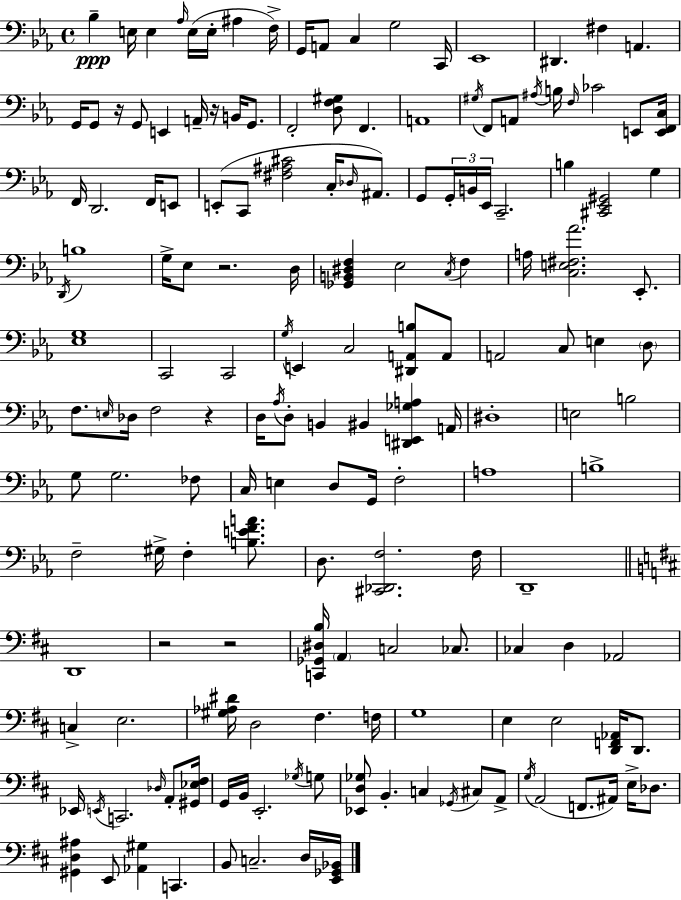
X:1
T:
M:C
L:1/8
K:Cm clef=bass
!ppp!!tenuto!B,2 =E,/2 =E,2 {A,/2} (=E,/2 .=E,/2 ^A,2 !accent!F,/2) | G,,/2 =A,, C,2 G,4 C,,/2 | E,,8 | ^D,,3 ^F,2 =A,,3 |
G,,/2 G,, z/2 G,, =E,,2 !tenuto!=A,,/2 z/2 =B,,/2 G,,3/2 | .F,,4 [D,F,^G,] F,,3 | =A,,8 | {/^G,/2} F,, =A,, {/^A,/2} =B,/2 {F,/2} _C4 =E,, [=E,,F,,=C,]/2 |
F,,/2 D,,6 F,,/2 =E,, | (.=E,, C,, [^F,^A,^C]4 .=C,/2 {_D,/2} ^A,,3/2) | G,, (3.G,,/2 =B,,/2 E,,/2 !tenuto!C,,6 | =B,2 [^C,,E,,^G,,]4 =G,2 |
{/D,,/2} =B,8 | !accent!G,/2 E, z6 D,/2 | [_G,,=B,,^D,F,]2 E,4 {/C,/2} F,2 | =A,/2 [C,=E,^F,_A]6 ._E,,3/2 |
[E,G,]8 | C,,4 C,,4 | {/G,/2} =E,,2 C,4 [^D,,=A,,=B,] =A,, | =A,,4 C, =E,2 D, |
F,3/2 {=E,/2} _D,/2 F,4 z2 | D,/2 {/A,/2} .D, =B,,2 ^B,,2 [^D,,=E,,_G,=A,]2 =A,,/2 | .^D,8 | =E,4 =B,4 |
G, G,6 _F, | C,/2 =E,2 D, G,,/2 .F,4 | =A,8 | !accent!=B,8 |
!tenuto!F,4 !accent!^G,/2 .F,2 [=B,=EF=A]3/2 | D,3/2 [^C,,_D,,F,]6 F,/2 | !tenuto!D,,8 ||
K:D clef=bass
D,,8 | z4 z4 | [=C,,_G,,^D,B,]/2 A,,2 =C,4 _C,3/2 | _C,2 D,2 _A,,4 |
!accent!=C,2 E,6 | [^G,_A,^D]/2 =D,4 F,3 =F,/2 | G,8 | E,2 E,4 [D,,=F,,_A,,]/2 D,,3/2 |
_E,,/2 {/=E,,/2} =C,,6 {_D,/2} .A,, [^G,,_E,F,]/2 | G,,/2 B,,/2 .E,,6 {/_G,/2} =G, | [_E,,D,_G,] .B,,3 =C,2 {/_G,,/2} ^C, !accent!A,, | {/G,/2} (A,,4 =F,,3/2 ^A,,/2) !accent!E,/2 _D,3/2 |
[^G,,D,^A,]2 E,, [_A,,^G,]2 =C,,3 | B,, !tenuto!=C,6 D,/2 [E,,_G,,_B,,]/2 |]